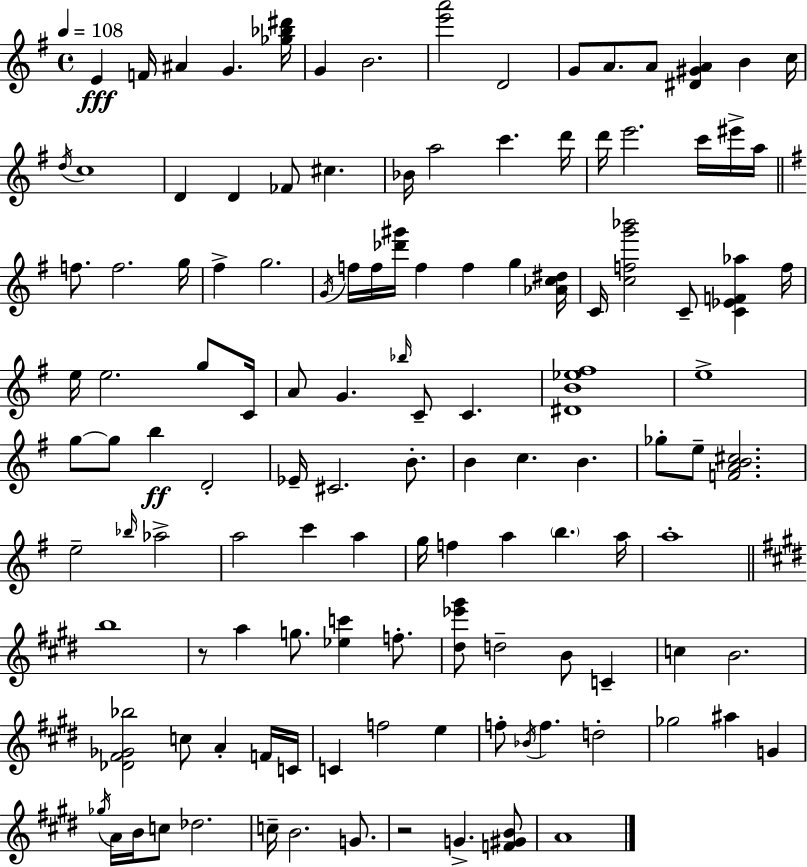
X:1
T:
M:C
L:1/8
Q:1/4=108
K:G
!fff!E2 =F/2 ^A2 G3 [_g_b^d']/2 | G2 B6 | [e'a']4 D4 | G A3/2 A [^D^GA]2 B2 c/2 |
{/d/2} c8 | D2 D2 _F ^c3 | _B/2 a4 c'3 d'/2 | d'/2 e'6 c'/2 !accent!^e'/2 a/2 ||
K:G
=f3/2 =f6 g/2 | !accent!f2 g6 | {/G/2} =f/2 =f/2 [_d'^g']/2 =f2 =f2 =g2 [_Ac^d]/2 | C/2 [c=fg'_b']4 !tenuto!C [C_E=F_a]2 =f/2 |
e/2 e6 g C/2 | A G3 {_b/2} !tenuto!C C3 | [^DB_ef]8 | !accent!e8 |
g- g !ff!b2 .D4 | !tenuto!_E/2 ^C6 .B3/2 | B2 c3 B3 | ._g !tenuto!e [=FAB^c]6 |
!tenuto!e4 {_b/2} !accent!_a4 | a4 c'2 a2 | g/2 =f2 a2 b3 a/2 | .a8 ||
K:E
b8 | z a2 =g3/2 [_e=c']2 .=f3/2 | [d_e'g'] !tenuto!=d4 B !tenuto!=C2 | =c2 B6 |
[_DF_G_b]4 =c .A2 =F/2 =C/2 | =C2 =f4 e2 | .=f {/_B/2} =f3 .=d4 | _g4 ^a2 =G2 |
{/_g/2} A/2 B/2 =c _d6 | !tenuto!=c/2 B6 =G3/2 | z4 !accent!=G3 [=F^GB] | A8 |]